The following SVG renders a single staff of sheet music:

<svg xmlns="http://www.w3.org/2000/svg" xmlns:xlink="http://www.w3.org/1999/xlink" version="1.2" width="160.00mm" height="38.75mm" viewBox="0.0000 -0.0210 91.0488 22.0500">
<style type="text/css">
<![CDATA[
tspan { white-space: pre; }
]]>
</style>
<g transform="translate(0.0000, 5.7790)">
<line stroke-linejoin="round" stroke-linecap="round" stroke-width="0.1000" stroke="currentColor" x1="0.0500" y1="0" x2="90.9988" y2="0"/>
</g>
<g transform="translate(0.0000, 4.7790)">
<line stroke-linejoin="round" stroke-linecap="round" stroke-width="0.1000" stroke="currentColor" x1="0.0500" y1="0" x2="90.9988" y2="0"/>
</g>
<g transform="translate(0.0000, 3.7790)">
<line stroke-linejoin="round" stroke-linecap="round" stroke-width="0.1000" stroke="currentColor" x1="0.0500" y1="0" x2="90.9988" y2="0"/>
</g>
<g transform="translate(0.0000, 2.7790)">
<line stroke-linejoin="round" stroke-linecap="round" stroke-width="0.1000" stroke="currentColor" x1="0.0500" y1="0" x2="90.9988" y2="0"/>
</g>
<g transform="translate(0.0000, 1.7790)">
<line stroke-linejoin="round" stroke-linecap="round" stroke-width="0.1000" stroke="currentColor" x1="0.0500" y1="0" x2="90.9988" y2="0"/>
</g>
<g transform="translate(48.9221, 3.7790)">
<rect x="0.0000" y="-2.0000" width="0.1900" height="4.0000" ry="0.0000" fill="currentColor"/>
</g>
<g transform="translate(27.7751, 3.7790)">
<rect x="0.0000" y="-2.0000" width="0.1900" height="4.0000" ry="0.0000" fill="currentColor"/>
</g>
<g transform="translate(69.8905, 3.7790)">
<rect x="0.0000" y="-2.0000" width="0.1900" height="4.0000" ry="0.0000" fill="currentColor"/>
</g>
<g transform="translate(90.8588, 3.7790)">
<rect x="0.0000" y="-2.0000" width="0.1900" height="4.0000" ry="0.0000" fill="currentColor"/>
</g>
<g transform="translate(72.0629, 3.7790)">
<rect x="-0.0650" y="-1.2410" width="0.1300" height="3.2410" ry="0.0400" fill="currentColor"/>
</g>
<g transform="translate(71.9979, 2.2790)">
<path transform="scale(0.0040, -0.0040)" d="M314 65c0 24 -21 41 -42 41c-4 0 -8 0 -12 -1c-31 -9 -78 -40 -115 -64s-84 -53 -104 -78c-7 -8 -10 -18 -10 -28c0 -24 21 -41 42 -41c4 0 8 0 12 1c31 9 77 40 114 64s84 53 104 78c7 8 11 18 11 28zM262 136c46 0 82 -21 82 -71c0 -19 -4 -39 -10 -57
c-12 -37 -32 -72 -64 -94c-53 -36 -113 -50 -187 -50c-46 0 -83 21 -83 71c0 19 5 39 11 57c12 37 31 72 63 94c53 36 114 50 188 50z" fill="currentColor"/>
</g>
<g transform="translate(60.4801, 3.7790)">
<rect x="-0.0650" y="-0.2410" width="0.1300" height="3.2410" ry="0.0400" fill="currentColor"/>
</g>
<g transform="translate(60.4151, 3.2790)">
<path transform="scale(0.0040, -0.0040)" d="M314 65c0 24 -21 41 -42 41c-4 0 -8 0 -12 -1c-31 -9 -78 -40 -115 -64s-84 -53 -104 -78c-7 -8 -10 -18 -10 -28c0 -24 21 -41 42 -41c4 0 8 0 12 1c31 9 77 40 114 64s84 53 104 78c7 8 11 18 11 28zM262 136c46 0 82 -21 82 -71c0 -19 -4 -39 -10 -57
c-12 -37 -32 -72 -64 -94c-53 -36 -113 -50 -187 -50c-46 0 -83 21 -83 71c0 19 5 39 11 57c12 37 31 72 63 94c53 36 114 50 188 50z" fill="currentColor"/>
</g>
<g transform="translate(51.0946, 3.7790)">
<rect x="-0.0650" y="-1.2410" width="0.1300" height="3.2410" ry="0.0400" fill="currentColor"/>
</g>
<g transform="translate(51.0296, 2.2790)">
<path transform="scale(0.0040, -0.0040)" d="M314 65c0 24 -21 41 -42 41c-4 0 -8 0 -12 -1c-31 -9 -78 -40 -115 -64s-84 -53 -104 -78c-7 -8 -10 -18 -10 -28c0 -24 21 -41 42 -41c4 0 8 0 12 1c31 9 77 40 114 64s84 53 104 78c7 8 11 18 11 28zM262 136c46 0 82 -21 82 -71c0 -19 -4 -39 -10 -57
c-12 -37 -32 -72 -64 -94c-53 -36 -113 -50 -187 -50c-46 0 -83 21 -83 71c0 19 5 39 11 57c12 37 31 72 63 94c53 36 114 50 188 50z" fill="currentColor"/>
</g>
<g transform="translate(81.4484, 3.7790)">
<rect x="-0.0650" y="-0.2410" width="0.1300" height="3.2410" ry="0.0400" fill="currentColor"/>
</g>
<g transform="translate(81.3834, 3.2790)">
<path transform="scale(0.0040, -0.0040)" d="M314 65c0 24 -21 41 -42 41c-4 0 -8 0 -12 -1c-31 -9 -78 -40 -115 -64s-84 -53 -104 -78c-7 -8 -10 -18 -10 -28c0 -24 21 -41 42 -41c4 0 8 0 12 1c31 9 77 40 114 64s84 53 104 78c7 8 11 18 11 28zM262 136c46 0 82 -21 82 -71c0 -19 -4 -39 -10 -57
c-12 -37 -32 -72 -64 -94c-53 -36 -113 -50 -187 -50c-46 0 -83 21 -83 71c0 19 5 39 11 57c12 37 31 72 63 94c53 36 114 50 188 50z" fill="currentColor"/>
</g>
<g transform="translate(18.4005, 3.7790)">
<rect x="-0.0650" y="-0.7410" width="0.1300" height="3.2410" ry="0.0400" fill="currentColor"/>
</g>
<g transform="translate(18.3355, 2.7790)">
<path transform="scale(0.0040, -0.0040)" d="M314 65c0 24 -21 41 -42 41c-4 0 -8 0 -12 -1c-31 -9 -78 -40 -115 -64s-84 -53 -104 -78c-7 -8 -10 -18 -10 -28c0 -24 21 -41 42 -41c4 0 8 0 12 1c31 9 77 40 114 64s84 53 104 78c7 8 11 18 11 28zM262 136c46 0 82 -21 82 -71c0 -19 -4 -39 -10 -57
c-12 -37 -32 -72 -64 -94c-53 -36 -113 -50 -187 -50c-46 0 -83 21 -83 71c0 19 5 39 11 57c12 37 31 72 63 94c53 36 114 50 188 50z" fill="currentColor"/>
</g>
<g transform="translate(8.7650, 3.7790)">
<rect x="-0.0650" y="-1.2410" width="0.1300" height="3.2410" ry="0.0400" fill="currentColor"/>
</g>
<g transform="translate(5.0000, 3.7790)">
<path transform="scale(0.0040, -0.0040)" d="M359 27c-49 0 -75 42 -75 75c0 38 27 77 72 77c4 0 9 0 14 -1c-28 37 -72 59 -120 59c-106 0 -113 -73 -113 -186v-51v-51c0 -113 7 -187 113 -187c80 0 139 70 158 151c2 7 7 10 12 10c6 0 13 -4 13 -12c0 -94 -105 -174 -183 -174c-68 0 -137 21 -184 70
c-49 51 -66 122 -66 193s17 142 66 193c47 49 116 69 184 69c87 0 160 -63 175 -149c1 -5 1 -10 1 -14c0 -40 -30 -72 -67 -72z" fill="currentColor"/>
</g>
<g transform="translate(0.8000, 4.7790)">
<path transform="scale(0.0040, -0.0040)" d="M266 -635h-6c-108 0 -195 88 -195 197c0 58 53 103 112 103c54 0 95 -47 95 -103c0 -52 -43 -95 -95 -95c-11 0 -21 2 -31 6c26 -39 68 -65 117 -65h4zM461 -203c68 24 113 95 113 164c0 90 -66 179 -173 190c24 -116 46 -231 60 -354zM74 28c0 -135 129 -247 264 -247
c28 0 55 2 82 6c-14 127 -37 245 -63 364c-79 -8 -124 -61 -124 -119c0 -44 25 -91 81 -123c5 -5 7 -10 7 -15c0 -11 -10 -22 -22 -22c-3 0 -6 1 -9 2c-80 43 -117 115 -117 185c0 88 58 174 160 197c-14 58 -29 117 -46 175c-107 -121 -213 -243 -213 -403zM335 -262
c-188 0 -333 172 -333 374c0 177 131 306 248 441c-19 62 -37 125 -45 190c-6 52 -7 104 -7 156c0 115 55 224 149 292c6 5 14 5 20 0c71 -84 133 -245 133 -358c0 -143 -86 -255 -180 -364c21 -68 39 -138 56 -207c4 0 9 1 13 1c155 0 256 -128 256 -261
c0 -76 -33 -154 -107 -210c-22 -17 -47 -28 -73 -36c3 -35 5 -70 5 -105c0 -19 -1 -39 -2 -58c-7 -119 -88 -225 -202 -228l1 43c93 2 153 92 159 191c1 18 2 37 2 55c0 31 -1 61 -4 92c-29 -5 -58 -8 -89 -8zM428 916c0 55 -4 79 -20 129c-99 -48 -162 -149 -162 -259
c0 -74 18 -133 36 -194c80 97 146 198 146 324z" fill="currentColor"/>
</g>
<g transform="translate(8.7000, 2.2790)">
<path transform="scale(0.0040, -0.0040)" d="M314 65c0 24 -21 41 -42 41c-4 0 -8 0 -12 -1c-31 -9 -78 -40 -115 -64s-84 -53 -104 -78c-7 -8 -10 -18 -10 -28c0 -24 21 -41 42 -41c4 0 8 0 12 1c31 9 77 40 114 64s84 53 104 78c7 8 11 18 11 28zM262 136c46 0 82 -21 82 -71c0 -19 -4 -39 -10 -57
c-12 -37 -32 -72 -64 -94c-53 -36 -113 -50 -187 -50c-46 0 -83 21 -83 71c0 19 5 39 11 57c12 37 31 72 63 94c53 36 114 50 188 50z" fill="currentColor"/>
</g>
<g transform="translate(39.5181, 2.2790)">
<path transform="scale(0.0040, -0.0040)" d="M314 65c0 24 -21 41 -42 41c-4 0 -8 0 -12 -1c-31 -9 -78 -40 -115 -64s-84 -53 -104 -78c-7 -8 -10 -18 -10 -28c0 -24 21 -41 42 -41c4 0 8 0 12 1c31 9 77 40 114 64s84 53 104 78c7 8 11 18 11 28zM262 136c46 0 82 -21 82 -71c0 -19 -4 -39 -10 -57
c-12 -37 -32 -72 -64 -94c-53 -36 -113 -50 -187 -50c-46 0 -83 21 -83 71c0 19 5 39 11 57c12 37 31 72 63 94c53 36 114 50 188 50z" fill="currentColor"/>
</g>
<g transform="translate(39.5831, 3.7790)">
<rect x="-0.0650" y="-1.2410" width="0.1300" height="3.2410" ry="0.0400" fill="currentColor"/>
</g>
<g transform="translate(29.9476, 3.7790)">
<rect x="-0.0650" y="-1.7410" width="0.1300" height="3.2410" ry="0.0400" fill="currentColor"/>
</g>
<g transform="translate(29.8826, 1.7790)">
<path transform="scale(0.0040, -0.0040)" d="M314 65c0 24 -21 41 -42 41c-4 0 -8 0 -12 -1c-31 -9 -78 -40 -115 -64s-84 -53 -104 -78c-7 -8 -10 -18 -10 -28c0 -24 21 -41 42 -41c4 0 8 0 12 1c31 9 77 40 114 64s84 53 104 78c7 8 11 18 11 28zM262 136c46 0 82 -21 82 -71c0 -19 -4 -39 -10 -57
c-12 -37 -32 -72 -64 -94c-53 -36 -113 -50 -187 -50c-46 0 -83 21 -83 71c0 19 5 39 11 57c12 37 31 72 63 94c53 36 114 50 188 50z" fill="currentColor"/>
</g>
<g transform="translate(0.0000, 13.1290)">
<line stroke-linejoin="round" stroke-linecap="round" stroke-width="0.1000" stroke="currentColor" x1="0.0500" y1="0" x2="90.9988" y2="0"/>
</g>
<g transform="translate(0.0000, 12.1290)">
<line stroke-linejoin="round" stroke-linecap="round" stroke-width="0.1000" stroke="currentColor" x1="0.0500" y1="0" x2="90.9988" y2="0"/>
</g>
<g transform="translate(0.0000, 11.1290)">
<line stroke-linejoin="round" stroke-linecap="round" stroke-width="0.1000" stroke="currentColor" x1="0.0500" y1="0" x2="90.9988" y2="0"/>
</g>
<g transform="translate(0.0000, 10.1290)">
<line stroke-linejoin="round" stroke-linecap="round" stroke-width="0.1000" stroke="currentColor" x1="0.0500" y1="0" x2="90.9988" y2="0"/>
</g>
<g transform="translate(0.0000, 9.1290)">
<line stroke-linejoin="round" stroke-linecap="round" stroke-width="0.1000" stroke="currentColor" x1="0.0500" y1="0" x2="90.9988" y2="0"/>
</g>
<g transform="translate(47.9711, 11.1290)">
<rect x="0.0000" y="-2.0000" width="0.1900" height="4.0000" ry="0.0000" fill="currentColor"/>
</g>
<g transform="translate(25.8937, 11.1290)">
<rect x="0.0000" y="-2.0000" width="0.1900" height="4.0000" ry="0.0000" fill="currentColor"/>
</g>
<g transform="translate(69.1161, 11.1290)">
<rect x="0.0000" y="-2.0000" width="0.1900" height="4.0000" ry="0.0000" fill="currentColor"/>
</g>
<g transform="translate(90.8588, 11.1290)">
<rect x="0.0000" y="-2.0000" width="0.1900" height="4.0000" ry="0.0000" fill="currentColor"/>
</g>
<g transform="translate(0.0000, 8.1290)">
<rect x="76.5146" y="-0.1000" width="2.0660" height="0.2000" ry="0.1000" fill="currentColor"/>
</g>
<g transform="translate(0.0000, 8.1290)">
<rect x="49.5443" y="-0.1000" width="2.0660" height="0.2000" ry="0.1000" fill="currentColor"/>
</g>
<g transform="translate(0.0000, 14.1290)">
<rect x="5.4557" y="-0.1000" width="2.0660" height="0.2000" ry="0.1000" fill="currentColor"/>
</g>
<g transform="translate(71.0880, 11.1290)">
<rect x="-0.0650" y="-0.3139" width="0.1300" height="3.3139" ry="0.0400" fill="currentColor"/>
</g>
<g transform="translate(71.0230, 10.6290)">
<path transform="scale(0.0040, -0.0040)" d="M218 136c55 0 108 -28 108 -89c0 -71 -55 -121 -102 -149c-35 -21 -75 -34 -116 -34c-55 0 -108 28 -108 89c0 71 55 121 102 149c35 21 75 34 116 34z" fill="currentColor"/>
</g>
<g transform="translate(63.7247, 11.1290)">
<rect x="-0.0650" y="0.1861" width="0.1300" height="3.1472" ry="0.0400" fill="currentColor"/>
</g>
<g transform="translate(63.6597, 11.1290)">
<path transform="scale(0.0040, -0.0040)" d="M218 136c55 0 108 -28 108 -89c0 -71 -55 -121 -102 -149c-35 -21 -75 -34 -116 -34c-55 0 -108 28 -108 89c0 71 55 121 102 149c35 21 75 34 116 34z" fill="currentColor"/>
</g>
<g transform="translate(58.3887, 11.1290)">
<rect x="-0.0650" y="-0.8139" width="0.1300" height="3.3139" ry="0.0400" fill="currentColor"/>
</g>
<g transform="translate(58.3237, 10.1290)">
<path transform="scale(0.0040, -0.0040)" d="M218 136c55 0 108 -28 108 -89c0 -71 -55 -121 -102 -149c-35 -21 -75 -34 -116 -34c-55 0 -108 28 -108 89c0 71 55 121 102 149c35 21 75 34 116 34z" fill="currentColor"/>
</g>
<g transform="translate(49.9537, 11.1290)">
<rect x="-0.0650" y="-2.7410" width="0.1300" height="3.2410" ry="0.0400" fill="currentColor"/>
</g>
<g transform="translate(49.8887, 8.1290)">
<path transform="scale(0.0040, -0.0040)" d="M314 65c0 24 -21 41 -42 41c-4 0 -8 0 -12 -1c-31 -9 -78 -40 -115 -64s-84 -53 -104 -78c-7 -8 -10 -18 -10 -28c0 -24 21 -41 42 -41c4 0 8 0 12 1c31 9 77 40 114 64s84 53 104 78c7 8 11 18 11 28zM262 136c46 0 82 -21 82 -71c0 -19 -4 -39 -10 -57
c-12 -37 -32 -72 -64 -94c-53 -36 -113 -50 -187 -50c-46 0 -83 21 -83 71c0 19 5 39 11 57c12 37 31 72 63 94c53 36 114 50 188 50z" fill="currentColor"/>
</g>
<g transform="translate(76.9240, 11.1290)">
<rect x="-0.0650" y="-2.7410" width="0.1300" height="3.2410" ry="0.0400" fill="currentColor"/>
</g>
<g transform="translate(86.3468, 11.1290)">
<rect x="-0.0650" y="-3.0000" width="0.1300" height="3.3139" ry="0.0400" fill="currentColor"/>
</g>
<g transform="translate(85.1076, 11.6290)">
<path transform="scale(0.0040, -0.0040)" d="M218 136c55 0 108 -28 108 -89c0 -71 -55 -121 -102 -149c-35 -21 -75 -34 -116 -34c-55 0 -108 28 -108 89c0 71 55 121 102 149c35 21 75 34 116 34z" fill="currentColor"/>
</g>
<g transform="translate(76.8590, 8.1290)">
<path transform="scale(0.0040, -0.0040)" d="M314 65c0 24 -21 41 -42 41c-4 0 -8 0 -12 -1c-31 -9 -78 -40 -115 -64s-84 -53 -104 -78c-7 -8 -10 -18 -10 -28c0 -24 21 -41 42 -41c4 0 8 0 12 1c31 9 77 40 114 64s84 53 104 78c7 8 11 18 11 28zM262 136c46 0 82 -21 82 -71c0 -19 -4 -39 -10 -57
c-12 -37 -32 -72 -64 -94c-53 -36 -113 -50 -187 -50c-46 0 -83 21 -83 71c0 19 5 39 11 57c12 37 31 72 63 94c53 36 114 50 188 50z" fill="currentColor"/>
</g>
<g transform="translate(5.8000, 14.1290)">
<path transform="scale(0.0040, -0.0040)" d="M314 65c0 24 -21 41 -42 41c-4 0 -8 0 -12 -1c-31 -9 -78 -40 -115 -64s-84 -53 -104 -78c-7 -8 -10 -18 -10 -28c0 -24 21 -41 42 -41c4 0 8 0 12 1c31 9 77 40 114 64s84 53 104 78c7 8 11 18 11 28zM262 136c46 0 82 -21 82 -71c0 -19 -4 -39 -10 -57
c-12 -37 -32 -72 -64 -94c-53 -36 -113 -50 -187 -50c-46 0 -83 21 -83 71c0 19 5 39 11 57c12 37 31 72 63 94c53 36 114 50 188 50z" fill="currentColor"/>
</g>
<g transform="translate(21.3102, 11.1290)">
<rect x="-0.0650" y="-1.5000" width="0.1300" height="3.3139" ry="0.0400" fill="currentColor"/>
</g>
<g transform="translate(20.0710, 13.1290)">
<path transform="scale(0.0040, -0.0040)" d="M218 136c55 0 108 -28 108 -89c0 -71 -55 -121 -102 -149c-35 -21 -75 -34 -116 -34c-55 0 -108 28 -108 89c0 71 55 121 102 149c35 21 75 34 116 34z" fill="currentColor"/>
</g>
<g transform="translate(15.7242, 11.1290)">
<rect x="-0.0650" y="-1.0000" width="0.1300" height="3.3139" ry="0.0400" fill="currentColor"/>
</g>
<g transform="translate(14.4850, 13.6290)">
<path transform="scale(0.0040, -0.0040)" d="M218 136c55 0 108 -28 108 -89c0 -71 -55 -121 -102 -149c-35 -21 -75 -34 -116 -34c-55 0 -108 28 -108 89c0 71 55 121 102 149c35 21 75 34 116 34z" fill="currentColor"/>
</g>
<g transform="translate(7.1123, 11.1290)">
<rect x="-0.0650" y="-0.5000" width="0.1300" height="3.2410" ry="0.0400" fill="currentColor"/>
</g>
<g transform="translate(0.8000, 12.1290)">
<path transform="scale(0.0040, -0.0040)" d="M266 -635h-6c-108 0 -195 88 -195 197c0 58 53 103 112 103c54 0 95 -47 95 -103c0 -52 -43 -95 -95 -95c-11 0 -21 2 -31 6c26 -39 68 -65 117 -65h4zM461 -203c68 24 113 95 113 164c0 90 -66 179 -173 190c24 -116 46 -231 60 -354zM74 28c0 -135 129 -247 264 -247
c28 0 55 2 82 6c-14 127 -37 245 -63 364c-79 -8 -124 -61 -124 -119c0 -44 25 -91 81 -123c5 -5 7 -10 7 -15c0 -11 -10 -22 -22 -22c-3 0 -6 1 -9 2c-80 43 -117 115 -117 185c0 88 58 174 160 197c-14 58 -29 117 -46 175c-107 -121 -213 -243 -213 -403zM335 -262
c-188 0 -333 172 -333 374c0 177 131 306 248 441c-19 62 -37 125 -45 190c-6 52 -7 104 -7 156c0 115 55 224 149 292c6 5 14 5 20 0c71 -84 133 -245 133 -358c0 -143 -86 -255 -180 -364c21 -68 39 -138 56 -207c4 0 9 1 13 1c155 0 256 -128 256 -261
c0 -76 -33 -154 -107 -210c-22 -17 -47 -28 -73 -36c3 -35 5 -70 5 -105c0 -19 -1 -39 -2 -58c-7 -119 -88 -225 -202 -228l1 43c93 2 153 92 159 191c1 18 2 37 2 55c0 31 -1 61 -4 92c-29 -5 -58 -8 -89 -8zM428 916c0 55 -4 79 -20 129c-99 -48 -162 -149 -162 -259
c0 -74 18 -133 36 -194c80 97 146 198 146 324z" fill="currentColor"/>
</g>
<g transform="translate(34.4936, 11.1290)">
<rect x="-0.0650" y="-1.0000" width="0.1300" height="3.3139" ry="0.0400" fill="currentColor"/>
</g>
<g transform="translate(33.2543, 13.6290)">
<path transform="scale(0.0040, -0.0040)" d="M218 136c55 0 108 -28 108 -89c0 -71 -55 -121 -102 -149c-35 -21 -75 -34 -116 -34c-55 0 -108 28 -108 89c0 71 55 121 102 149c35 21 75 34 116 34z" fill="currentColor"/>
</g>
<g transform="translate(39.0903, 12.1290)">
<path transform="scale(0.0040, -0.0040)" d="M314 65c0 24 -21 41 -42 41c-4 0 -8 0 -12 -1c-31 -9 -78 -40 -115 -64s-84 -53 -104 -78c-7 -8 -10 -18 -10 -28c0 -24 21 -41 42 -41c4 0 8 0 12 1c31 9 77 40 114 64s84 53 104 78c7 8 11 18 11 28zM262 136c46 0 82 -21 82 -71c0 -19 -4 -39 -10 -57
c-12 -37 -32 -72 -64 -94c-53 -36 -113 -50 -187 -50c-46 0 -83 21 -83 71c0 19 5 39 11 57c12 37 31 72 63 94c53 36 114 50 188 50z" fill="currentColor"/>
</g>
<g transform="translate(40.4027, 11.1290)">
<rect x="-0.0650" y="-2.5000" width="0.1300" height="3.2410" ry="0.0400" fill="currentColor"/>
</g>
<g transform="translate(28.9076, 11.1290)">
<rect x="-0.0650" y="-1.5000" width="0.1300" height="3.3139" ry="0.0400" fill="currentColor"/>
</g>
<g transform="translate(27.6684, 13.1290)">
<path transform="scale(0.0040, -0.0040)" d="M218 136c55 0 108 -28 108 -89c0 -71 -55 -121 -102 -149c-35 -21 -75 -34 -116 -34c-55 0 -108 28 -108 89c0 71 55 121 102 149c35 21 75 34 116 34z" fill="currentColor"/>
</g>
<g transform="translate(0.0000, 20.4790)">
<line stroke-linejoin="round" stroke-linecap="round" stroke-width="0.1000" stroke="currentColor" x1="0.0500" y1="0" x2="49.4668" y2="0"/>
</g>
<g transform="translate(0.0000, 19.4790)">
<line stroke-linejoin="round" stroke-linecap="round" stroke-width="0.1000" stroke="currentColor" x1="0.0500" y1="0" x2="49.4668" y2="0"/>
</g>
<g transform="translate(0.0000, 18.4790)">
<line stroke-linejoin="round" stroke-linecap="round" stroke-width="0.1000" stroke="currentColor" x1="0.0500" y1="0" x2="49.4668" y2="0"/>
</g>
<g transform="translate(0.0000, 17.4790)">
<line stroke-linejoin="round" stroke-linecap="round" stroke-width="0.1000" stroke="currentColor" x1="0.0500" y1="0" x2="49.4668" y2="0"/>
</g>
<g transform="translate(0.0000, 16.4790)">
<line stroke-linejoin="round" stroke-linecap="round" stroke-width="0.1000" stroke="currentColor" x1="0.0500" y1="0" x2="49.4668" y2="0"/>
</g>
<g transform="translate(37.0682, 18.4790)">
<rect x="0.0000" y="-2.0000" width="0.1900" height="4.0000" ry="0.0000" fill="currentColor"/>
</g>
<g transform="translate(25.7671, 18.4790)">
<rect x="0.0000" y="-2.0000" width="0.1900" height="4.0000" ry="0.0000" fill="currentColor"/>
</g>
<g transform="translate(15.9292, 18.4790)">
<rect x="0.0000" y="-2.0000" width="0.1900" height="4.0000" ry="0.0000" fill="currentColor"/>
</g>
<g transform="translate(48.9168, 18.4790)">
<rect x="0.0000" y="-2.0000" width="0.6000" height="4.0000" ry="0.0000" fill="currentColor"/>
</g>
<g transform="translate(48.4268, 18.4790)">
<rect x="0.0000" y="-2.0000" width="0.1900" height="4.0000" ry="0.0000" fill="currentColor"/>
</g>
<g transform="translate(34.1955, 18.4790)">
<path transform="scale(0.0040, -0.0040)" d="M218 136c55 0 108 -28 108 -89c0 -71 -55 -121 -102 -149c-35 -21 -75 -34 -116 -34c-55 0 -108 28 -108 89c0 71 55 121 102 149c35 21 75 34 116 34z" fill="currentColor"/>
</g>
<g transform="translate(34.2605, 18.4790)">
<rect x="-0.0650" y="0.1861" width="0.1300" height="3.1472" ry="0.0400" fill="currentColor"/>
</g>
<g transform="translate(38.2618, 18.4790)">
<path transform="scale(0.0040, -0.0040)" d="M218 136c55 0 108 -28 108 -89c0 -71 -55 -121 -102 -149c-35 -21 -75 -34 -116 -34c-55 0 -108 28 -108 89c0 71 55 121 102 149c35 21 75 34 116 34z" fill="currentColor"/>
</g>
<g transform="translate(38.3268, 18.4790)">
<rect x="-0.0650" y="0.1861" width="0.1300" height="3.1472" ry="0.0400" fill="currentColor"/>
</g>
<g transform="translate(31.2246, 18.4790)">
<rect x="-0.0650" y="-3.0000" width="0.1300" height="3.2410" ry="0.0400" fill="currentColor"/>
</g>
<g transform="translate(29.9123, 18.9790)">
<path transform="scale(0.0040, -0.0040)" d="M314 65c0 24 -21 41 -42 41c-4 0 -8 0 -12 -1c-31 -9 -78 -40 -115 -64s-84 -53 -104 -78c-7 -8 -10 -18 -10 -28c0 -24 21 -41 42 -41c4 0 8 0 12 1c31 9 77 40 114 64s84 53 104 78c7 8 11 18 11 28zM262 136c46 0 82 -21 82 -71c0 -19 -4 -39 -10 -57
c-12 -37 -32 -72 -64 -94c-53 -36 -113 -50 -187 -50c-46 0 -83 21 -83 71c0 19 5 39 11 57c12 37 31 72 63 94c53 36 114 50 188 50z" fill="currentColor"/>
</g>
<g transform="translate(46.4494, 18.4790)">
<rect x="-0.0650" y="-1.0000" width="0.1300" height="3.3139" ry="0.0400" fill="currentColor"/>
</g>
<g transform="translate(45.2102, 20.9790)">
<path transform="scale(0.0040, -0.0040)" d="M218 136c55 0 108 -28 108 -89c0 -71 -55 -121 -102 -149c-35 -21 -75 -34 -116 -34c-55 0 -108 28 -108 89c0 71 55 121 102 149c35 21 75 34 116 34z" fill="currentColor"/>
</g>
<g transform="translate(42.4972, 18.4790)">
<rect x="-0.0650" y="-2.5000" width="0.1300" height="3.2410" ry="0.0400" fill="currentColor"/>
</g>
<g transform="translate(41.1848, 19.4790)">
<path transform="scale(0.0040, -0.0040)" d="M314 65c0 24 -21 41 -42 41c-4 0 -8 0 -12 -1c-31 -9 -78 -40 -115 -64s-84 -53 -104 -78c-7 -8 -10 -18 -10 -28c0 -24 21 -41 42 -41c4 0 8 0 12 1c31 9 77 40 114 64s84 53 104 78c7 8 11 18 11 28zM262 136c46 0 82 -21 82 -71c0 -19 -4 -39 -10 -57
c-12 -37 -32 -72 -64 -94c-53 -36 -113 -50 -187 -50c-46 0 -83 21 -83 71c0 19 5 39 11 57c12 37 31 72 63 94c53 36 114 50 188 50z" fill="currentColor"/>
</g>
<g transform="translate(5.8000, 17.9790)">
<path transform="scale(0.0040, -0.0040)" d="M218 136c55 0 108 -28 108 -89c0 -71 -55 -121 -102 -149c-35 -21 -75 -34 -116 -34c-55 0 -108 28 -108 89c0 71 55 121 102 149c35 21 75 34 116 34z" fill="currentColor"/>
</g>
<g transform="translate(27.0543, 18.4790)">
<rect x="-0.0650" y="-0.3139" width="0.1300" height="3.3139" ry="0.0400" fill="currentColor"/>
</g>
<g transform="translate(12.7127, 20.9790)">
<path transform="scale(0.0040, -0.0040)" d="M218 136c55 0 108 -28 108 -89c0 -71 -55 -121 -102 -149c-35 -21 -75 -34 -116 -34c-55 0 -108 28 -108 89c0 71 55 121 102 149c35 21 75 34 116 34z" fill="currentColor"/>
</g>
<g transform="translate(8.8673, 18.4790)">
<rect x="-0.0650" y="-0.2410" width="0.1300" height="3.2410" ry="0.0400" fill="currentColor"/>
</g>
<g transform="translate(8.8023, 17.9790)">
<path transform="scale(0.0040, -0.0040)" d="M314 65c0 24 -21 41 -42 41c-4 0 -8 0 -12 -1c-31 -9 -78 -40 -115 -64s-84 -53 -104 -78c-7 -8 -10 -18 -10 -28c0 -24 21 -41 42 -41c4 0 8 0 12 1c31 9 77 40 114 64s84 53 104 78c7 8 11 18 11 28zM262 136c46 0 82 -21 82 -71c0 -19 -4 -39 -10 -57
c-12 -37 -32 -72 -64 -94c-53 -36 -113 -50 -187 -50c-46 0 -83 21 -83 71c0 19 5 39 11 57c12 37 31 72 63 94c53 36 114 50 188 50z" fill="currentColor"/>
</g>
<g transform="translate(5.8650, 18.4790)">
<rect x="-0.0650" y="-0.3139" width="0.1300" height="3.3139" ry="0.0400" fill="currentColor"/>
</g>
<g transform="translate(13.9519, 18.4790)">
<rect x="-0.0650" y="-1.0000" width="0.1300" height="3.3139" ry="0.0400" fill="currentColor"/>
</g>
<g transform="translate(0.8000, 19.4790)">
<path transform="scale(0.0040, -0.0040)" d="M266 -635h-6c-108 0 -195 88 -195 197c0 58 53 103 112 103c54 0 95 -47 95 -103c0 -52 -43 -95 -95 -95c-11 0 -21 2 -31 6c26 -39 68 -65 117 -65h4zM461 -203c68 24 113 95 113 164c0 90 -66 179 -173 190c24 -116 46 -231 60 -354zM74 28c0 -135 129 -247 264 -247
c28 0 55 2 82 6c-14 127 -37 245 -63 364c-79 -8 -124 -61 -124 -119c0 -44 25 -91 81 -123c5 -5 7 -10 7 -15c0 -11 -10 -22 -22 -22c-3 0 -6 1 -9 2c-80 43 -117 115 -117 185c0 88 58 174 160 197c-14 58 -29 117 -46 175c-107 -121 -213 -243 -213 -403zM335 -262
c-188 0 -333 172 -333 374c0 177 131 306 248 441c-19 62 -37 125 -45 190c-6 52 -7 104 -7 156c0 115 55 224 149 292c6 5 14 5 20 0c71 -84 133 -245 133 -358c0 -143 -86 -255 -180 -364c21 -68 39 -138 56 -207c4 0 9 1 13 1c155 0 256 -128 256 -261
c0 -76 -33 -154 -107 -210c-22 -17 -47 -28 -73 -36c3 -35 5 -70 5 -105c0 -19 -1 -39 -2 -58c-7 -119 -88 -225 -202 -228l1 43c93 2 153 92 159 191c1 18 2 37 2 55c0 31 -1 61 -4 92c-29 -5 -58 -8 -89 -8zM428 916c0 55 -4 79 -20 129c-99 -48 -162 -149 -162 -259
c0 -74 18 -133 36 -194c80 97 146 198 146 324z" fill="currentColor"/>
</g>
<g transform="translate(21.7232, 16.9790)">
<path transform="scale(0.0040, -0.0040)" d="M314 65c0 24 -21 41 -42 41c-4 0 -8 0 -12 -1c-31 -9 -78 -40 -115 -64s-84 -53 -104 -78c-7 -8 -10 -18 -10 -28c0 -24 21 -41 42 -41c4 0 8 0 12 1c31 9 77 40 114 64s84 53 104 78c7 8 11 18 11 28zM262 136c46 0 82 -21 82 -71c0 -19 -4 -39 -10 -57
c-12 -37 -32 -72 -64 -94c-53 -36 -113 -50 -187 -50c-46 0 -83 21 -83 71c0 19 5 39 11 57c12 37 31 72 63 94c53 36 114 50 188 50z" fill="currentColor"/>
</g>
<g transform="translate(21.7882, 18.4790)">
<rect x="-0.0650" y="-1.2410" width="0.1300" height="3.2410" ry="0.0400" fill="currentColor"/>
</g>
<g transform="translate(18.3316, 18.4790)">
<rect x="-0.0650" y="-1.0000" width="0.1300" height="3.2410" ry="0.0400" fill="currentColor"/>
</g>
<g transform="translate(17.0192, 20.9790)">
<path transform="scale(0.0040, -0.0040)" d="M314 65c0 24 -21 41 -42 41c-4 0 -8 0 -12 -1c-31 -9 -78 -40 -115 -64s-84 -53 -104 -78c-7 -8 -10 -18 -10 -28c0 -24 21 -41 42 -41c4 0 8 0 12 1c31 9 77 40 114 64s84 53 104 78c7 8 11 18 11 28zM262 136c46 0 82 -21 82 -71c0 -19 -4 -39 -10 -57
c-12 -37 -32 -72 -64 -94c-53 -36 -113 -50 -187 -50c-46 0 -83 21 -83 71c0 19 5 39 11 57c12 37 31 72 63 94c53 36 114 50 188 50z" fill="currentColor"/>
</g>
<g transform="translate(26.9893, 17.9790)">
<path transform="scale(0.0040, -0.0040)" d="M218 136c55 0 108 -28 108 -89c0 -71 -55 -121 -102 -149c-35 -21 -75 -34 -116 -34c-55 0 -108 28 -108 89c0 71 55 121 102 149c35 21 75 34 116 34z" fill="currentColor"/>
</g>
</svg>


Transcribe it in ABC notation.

X:1
T:
M:C
L:1/8
K:C
e4 d4 | f4 e4 | e4 c4 | e4 c4 |
C4 D2 E2 | E2 D2 G4 | a4 d2 B2 | c2 a4 A2 |
c2 c4 D2 | D4 e4 | c2 A4 B2 | B2 G4 D2 |]